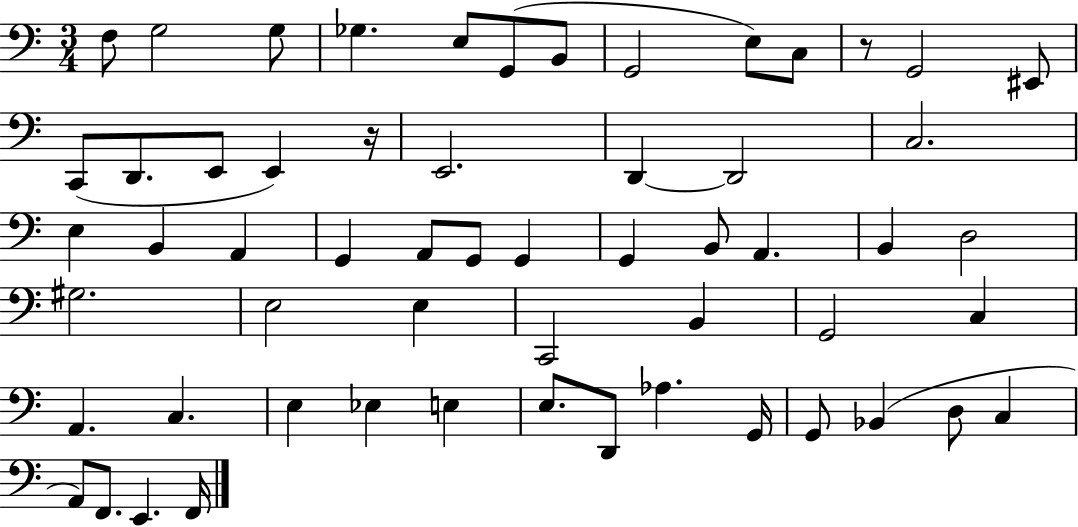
F3/e G3/h G3/e Gb3/q. E3/e G2/e B2/e G2/h E3/e C3/e R/e G2/h E#2/e C2/e D2/e. E2/e E2/q R/s E2/h. D2/q D2/h C3/h. E3/q B2/q A2/q G2/q A2/e G2/e G2/q G2/q B2/e A2/q. B2/q D3/h G#3/h. E3/h E3/q C2/h B2/q G2/h C3/q A2/q. C3/q. E3/q Eb3/q E3/q E3/e. D2/e Ab3/q. G2/s G2/e Bb2/q D3/e C3/q A2/e F2/e. E2/q. F2/s